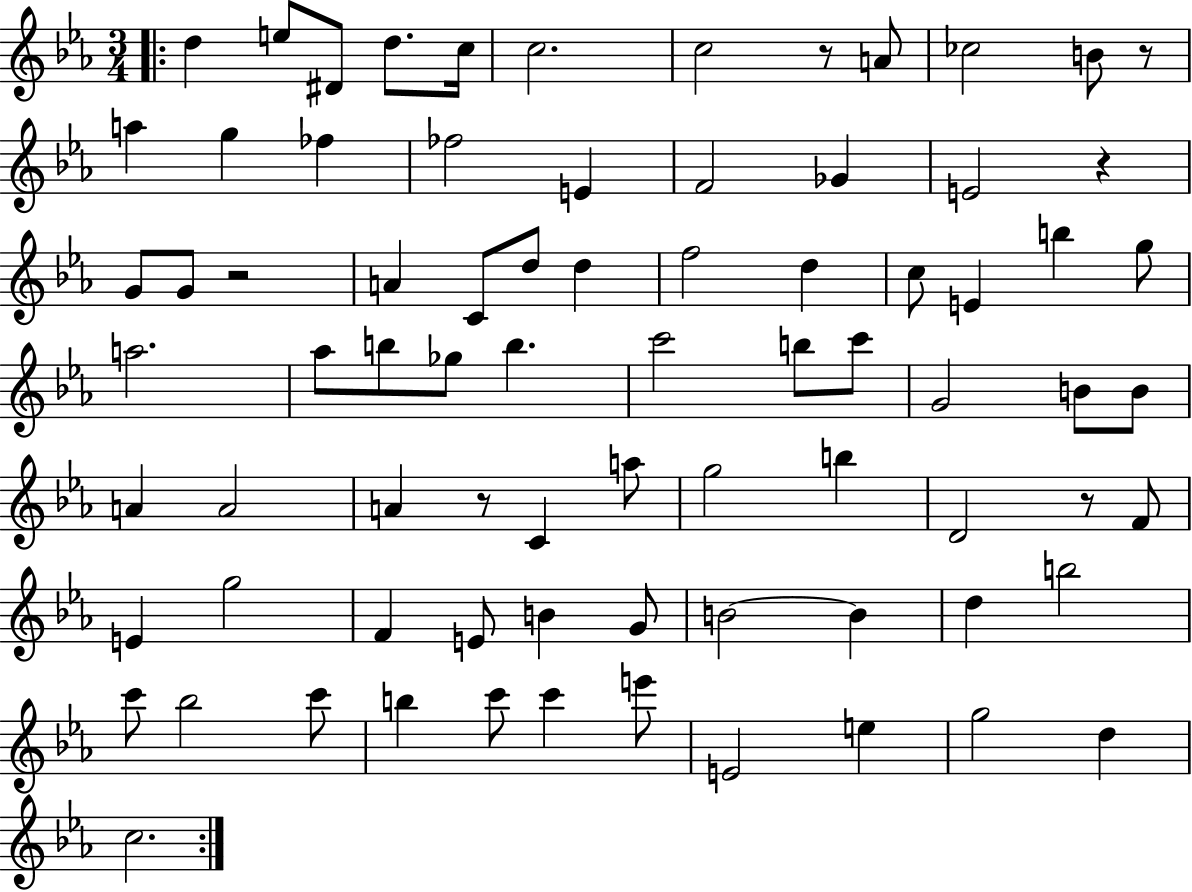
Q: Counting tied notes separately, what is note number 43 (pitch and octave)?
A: A4